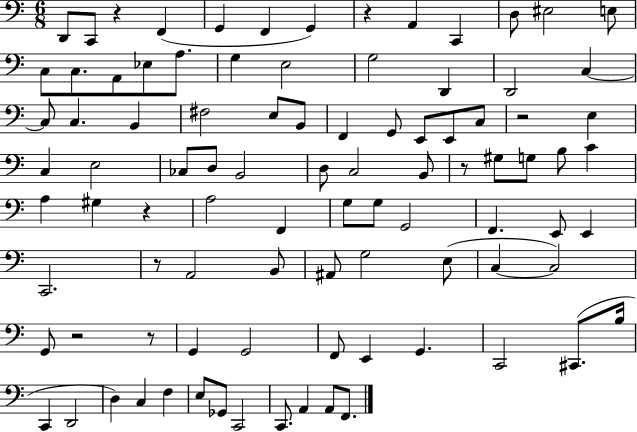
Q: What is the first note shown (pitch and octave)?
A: D2